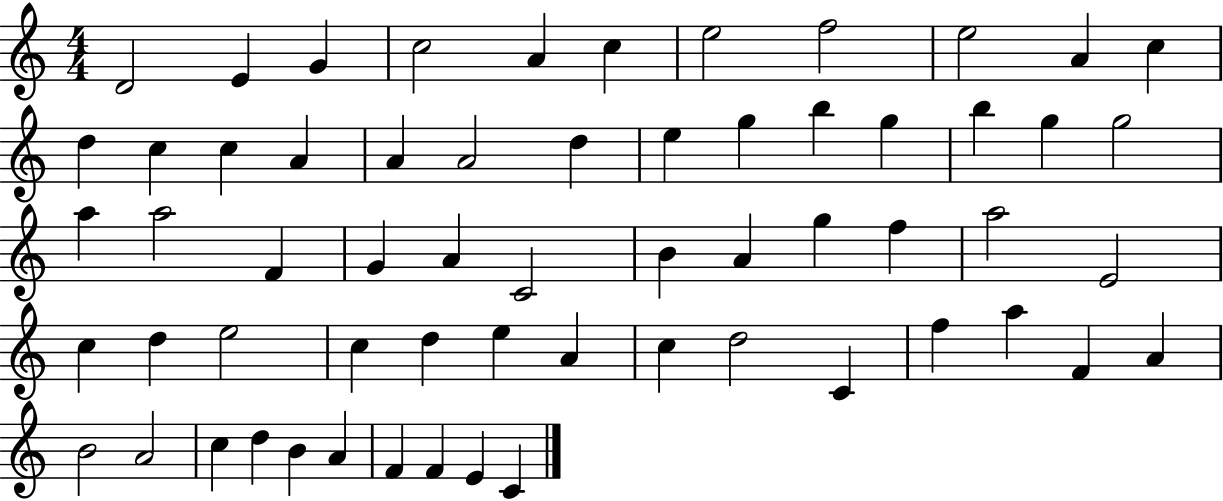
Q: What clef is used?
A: treble